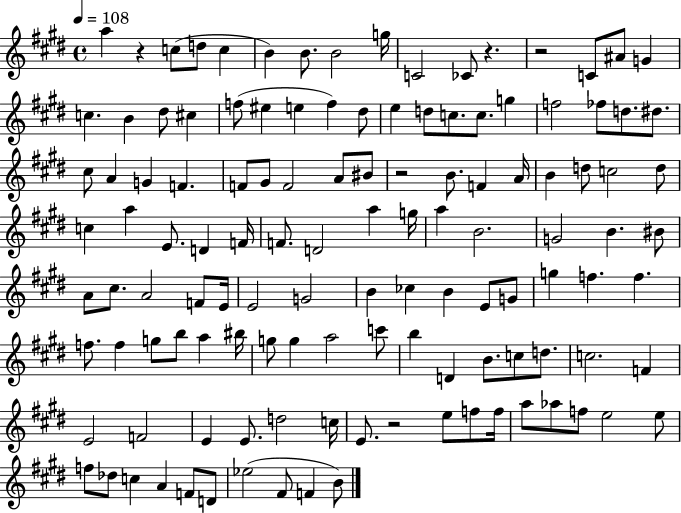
X:1
T:
M:C
L:1/8
Q:1/4=108
K:E
a2 z2 (=c =d =c2 | B2) B3/2 B4 =g/2 | =C4 _C z3 | z4 =C ^A =G2 |
=c3 B2 d ^c2 | (=f ^e2 =e2 =f2) d | e2 =d =c3/2 =c3/2 =g2 | =f4 _f =d3/2 ^d3/2 |
c A2 =G2 =F3 | =F G =F4 A ^B | z4 B3/2 =F2 A/2 | B2 =d =c4 =d |
=c2 a2 E3/2 =D2 =F/2 | =F3/2 =D4 a2 =g/2 | a2 B6 | =G4 B3 ^B |
A c3/2 A4 =F E/2 | E4 =G4 | B2 _c2 B2 E =G | =g2 =f3 =f3 |
=f3/2 =f2 =g b a2 ^b/2 | =g =g2 a4 =c' | b2 =D2 B3/2 =c =d3/2 | =c6 =F2 |
E4 =F4 | E2 E3/2 =d4 =c/2 | E3/2 z4 e =f =f/2 | a _a =f e4 e |
=f _d =c2 A2 =F =D | (_e4 F =F2 B) |]